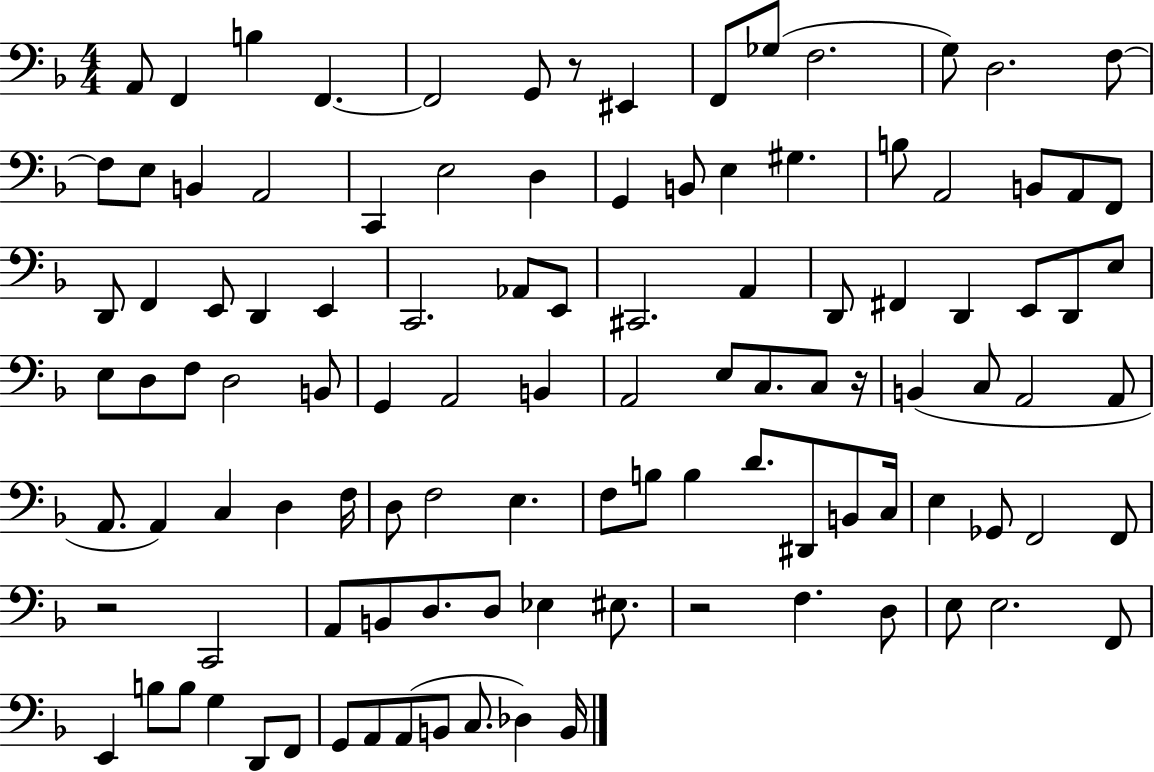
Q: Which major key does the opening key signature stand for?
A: F major